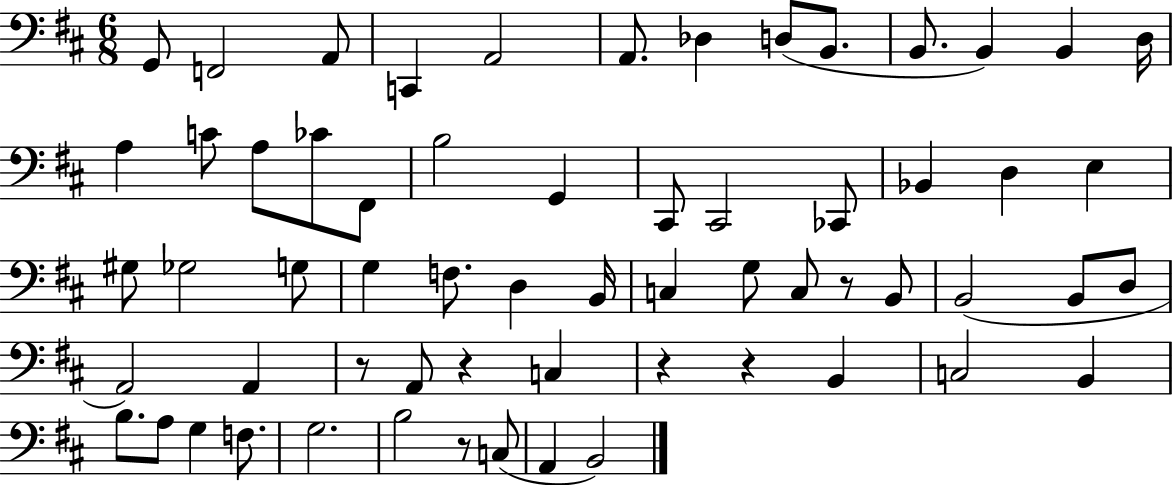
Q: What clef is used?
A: bass